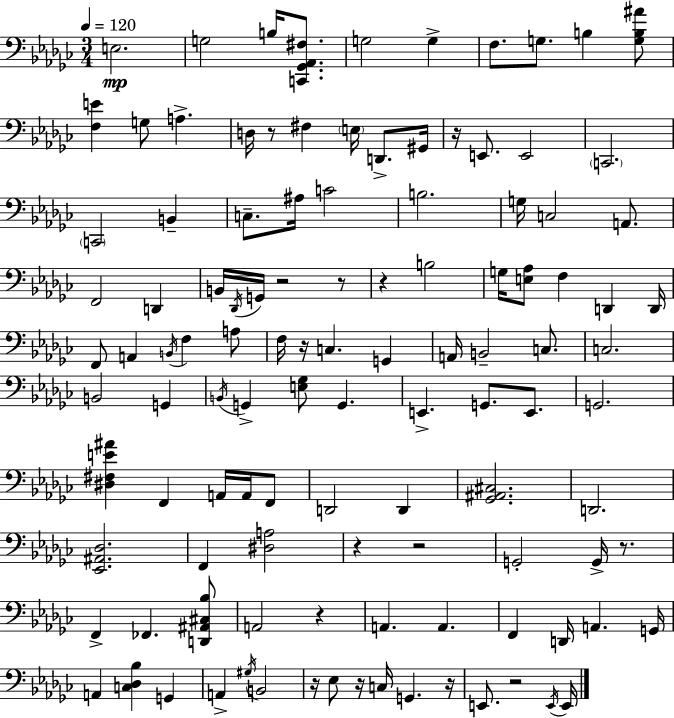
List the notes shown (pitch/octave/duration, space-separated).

E3/h. G3/h B3/s [C2,Gb2,Ab2,F#3]/e. G3/h G3/q F3/e. G3/e. B3/q [G3,B3,A#4]/e [F3,E4]/q G3/e A3/q. D3/s R/e F#3/q E3/s D2/e. G#2/s R/s E2/e. E2/h C2/h. C2/h B2/q C3/e. A#3/s C4/h B3/h. G3/s C3/h A2/e. F2/h D2/q B2/s {Db2/s} G2/s R/h R/e R/q B3/h G3/s [E3,Ab3]/e F3/q D2/q D2/s F2/e A2/q {B2/s} F3/q A3/e F3/s R/s C3/q. G2/q A2/s B2/h C3/e. C3/h. B2/h G2/q {B2/s} G2/q [E3,Gb3]/e G2/q. E2/q. G2/e. E2/e. G2/h. [D#3,F#3,E4,A#4]/q F2/q A2/s A2/s F2/e D2/h D2/q [Gb2,A#2,C#3]/h. D2/h. [Eb2,A#2,Db3]/h. F2/q [D#3,A3]/h R/q R/h G2/h G2/s R/e. F2/q Fb2/q. [D2,A#2,C#3,Bb3]/e A2/h R/q A2/q. A2/q. F2/q D2/s A2/q. G2/s A2/q [C3,Db3,Bb3]/q G2/q A2/q {G#3/s} B2/h R/s Eb3/e R/s C3/s G2/q. R/s E2/e. R/h {E2/s} E2/s